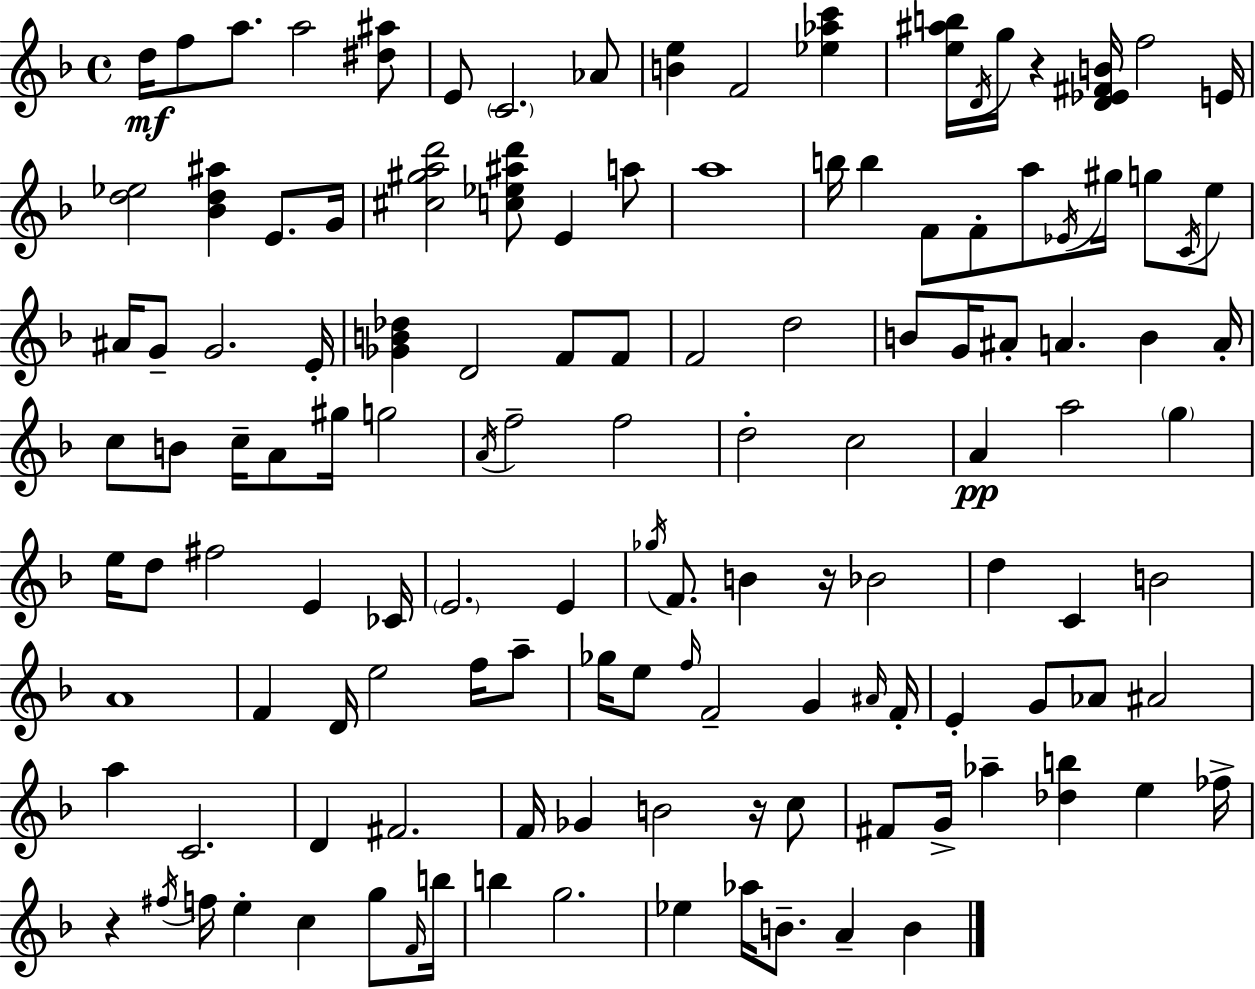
{
  \clef treble
  \time 4/4
  \defaultTimeSignature
  \key f \major
  d''16\mf f''8 a''8. a''2 <dis'' ais''>8 | e'8 \parenthesize c'2. aes'8 | <b' e''>4 f'2 <ees'' aes'' c'''>4 | <e'' ais'' b''>16 \acciaccatura { d'16 } g''16 r4 <d' ees' fis' b'>16 f''2 e'16 | \break <d'' ees''>2 <bes' d'' ais''>4 e'8. g'16 | <cis'' gis'' a'' d'''>2 <c'' ees'' ais'' d'''>8 e'4 a''8 | a''1 | b''16 b''4 f'8 f'8-. a''8 \acciaccatura { ees'16 } gis''16 g''8 \acciaccatura { c'16 } e''8 | \break ais'16 g'8-- g'2. e'16-. | <ges' b' des''>4 d'2 f'8 f'8 | f'2 d''2 | b'8 g'16 ais'8-. a'4. b'4 a'16-. | \break c''8 b'8 c''16-- a'8 gis''16 g''2 | \acciaccatura { a'16 } f''2-- f''2 | d''2-. c''2 | a'4\pp a''2 \parenthesize g''4 | \break e''16 d''8 fis''2 e'4 ces'16 | \parenthesize e'2. e'4 | \acciaccatura { ges''16 } f'8. b'4 r16 bes'2 | d''4 c'4 b'2 | \break a'1 | f'4 d'16 e''2 f''16 a''8-- | ges''16 e''8 \grace { f''16 } f'2-- g'4 \grace { ais'16 } f'16-. | e'4-. g'8 aes'8 ais'2 | \break a''4 c'2. | d'4 fis'2. | f'16 ges'4 b'2 r16 c''8 | fis'8 g'16-> aes''4-- <des'' b''>4 e''4 fes''16-> | \break r4 \acciaccatura { fis''16 } f''16 e''4-. c''4 g''8 \grace { f'16 } b''16 | b''4 g''2. | ees''4 aes''16 b'8.-- a'4-- b'4 | \bar "|."
}